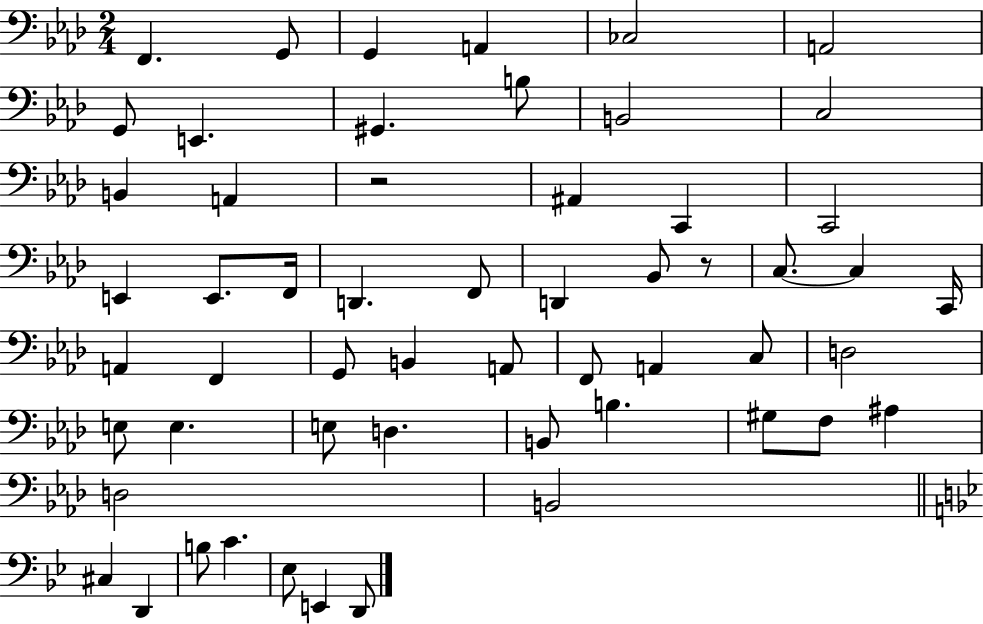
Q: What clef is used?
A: bass